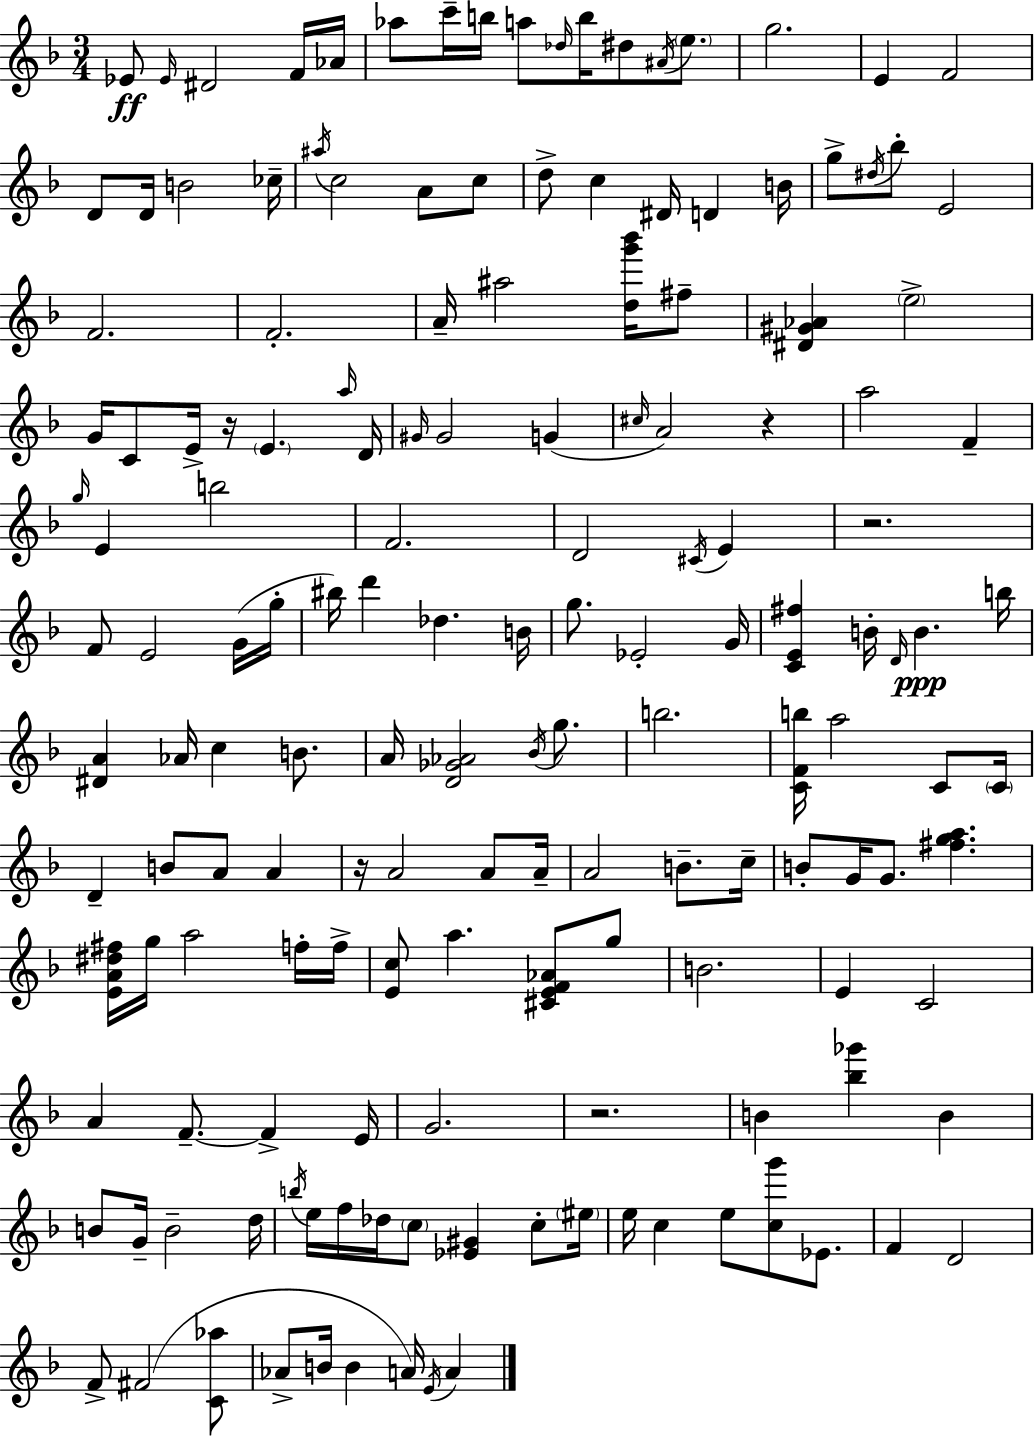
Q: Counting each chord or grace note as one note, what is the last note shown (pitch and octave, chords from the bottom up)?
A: A4